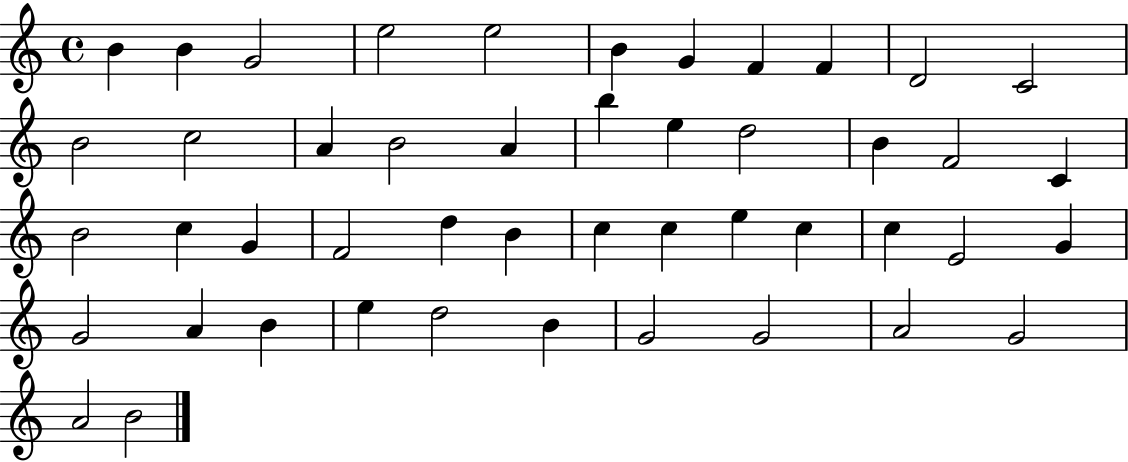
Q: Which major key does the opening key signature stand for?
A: C major